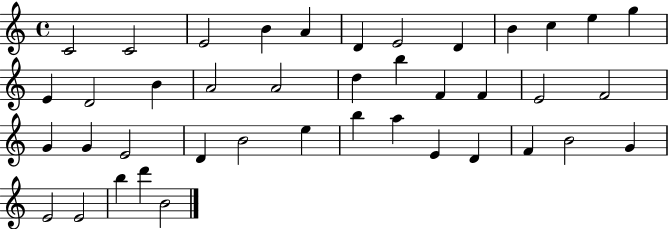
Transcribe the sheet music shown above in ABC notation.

X:1
T:
M:C
L:1/8
K:C
C4 C4 | E4 B2 A2 | D2 E4 D2 | B2 c2 e2 g2 |
E2 D4 B2 | A4 A4 | d2 b2 F2 F2 | E4 F4 |
G2 G2 E4 | D2 B4 e2 | b2 a2 E2 D2 | F2 B4 G2 |
E4 E4 | b2 d'2 B4 |]